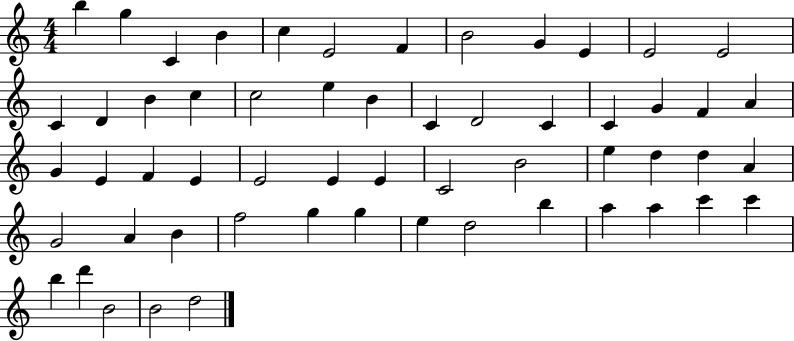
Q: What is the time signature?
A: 4/4